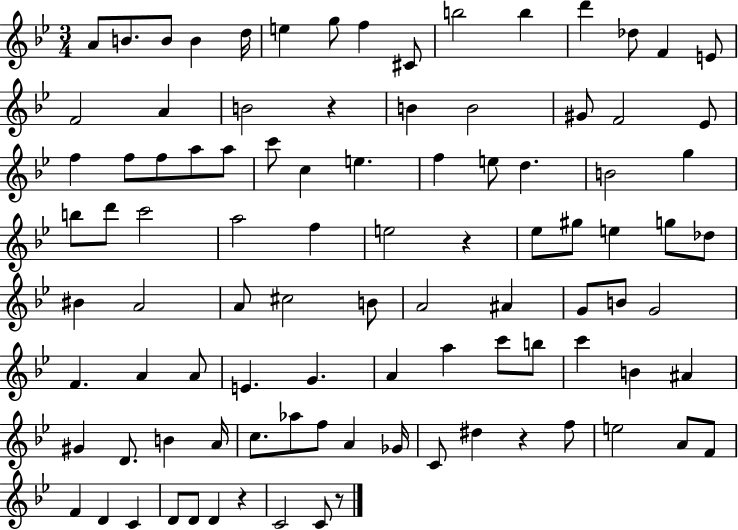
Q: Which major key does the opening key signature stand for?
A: Bb major